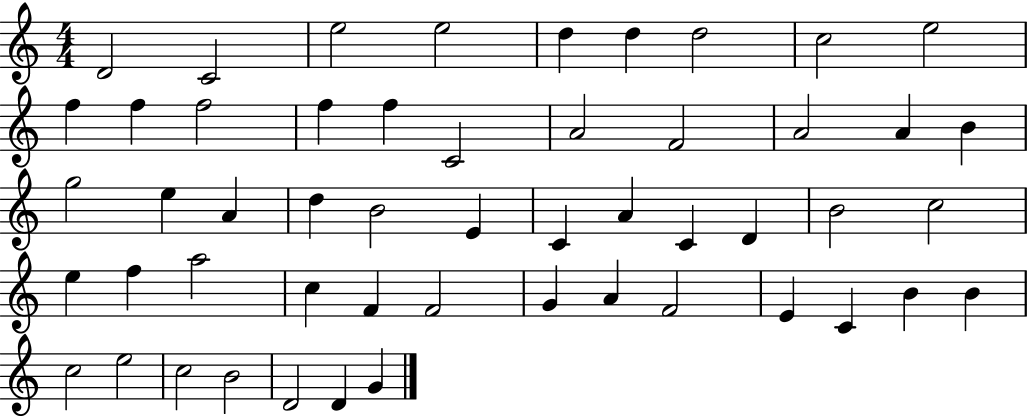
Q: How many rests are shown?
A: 0